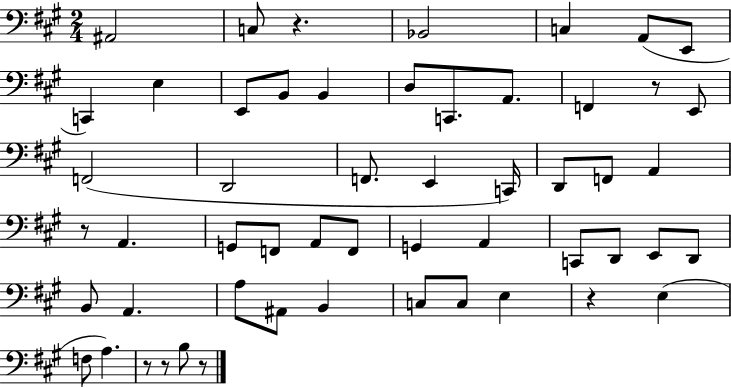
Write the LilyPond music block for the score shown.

{
  \clef bass
  \numericTimeSignature
  \time 2/4
  \key a \major
  ais,2 | c8 r4. | bes,2 | c4 a,8( e,8 | \break c,4) e4 | e,8 b,8 b,4 | d8 c,8. a,8. | f,4 r8 e,8 | \break f,2( | d,2 | f,8. e,4 c,16) | d,8 f,8 a,4 | \break r8 a,4. | g,8 f,8 a,8 f,8 | g,4 a,4 | c,8 d,8 e,8 d,8 | \break b,8 a,4. | a8 ais,8 b,4 | c8 c8 e4 | r4 e4( | \break f8 a4.) | r8 r8 b8 r8 | \bar "|."
}